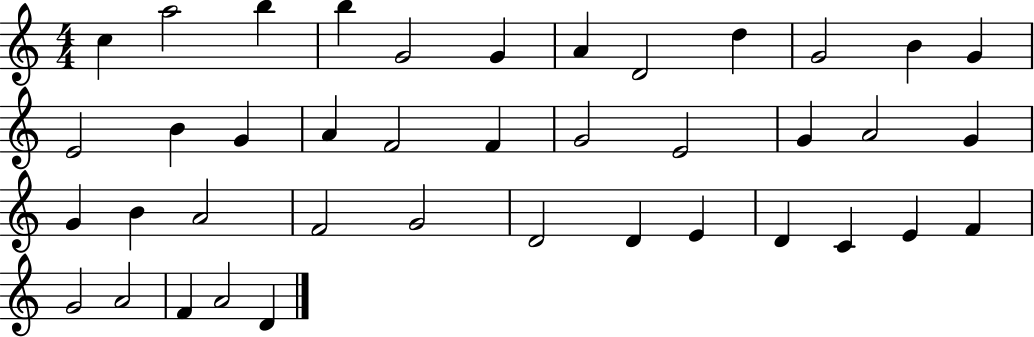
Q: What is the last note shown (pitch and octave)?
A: D4